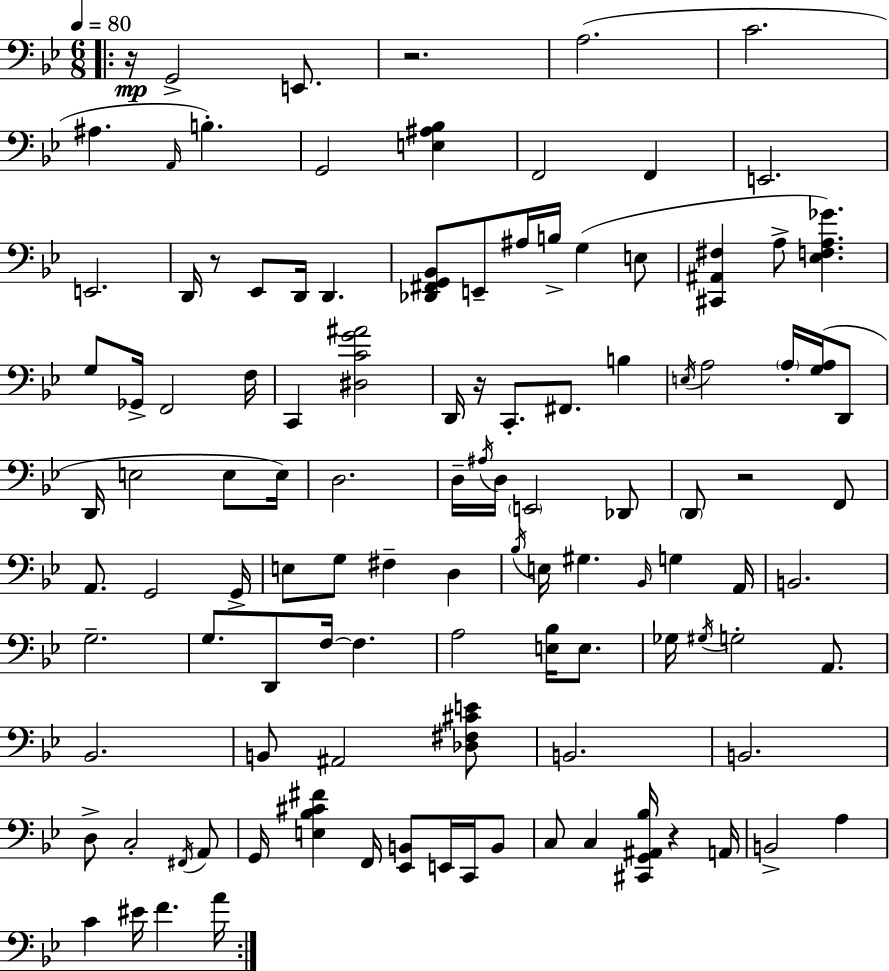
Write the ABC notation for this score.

X:1
T:
M:6/8
L:1/8
Q:1/4=80
K:Gm clef=bass
|: !mp!z/2 !accent!G,,4 =E,,3/2 | z6 | (A,6 | C6 |
^A,3 {=A,,/2} .=B,3) | G,,4 [=E,^A,B,]2 | F,,4 F,,2 | =E,,6 |
=E,,6 | D,,/2 z E,, D,,/2 D,,3 | [_D,,^F,,G,,B,,] !tenuto!=E,, ^A,/2 !accent!=B,/2 (G,2 =E, | [^C,,^A,,^F,]2 !accent!=A, [E,=F,=A,_G]3) |
G, !accent!_G,,/2 F,,4 F,/2 | C,,2 [^D,CG^A]4 | D,,/2 z/2 .C,,3/2 ^F,,3/2 =B,2 | {/=E,/2} A,4 .A,/2 ([G,A,]/2 D,, |
D,,/2 =E,4 =E, =E,/2) | D,6 | !tenuto!D,/2 {/^A,/2} D,/2 =E,,4 _D,, | D,, z4 F,, |
A,,3/2 G,,4 !accent!G,,/2 | =E, G, !tenuto!^F,2 D,2 | {/B,/2} =E,/2 ^G,3 {B,,/2} =G,2 A,,/2 | =B,,6 |
!tenuto!G,6 | G,3/2 D,, F,/2- F,3 | A,4 [=E,B,]/2 =E,3/2 | _G,/2 {/^G,/2} .=G,4 A,,3/2 |
B,,6 | =B,, ^A,,4 [_D,^F,^C=E] | =B,,6 | =B,,6 |
!accent!D, .C,4 {/^F,,/2} A,, | G,,/2 [=E,B,^C^F]2 =F,,/2 [_E,,=B,,] =E,,/2 =C,,/2 =B,, | C, C,2 [^C,,G,,^A,,B,]/2 z2 =A,,/2 | !accent!=B,,4 A,2 |
C2 ^E/2 F3 A/2 :|